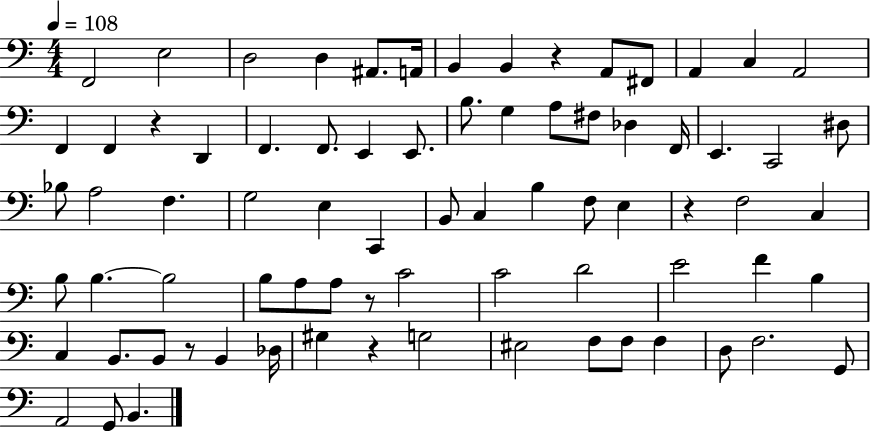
X:1
T:
M:4/4
L:1/8
Q:1/4=108
K:C clef=bass
F,,4 E,4 | D,4 D,2 ^A,,3/2 =A,,/2 | B,,2 B,,2 z2 A,, ^F,, | A,,2 C,2 A,,4 |
F,,2 F,,2 z2 D,,2 | F,,3 F,,3/2 E,,2 E,,3/2 | B,3/2 G,2 A, ^F, _D,2 =F,,/2 | E,,3 C,,4 ^D, |
_B, A,4 F,3 | G,4 E,2 C,,2 | B,, C,2 B,2 F, E,2 | z2 F,4 C,2 |
B, B,3- B,4 | B, A, A, z C4 | C4 D4 | E4 F2 B,2 |
C,2 B,,3/2 B,, z B,,2 _D,/2 | ^G,2 z2 =G,4 | ^E,4 F, F, F,2 | D, F,6 G,, |
A,,4 G,, B,,3 |]